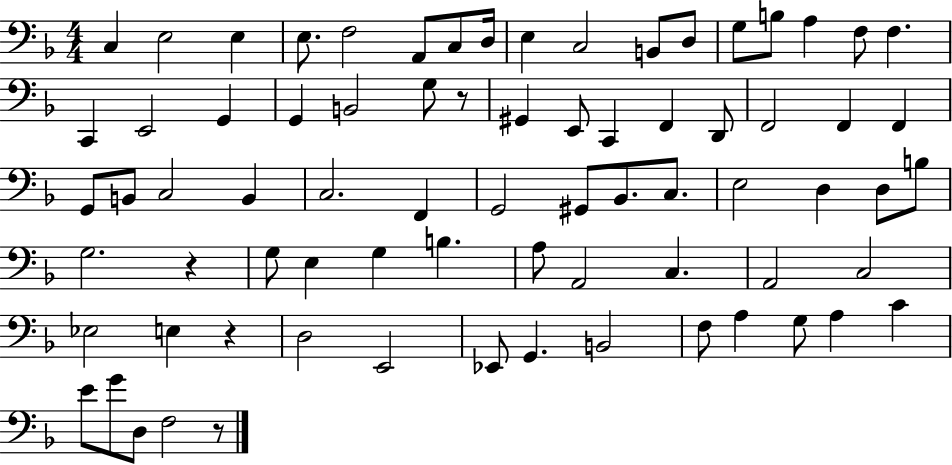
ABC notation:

X:1
T:
M:4/4
L:1/8
K:F clef=bass
C,2 E,4 E,2 | E,3/2 F,4 A,, C, D,/2 | E,2 C,4 =B,, D, | G, =B, A,2 F, F,3 |
C,,2 E,,4 G,,2 | G,,2 =B,,4 G, z | ^G,,2 E,, C,,2 F,,2 D,, | F,,4 F,,2 F,,2 |
G,, =B,, C,4 =B,,2 | C,6 F,,2 | G,,4 ^G,, B,,3/2 C,3/2 | E,4 D,2 D, =B, |
G,6 z2 | G, E,2 G,2 =B,3 | A, A,,4 C,3 | A,,4 C,4 |
_E,4 =E,2 z2 | D,4 E,,4 | _E,, G,,3 =B,,4 | F, A,2 G, A,2 C2 |
E G D, F,4 z |]